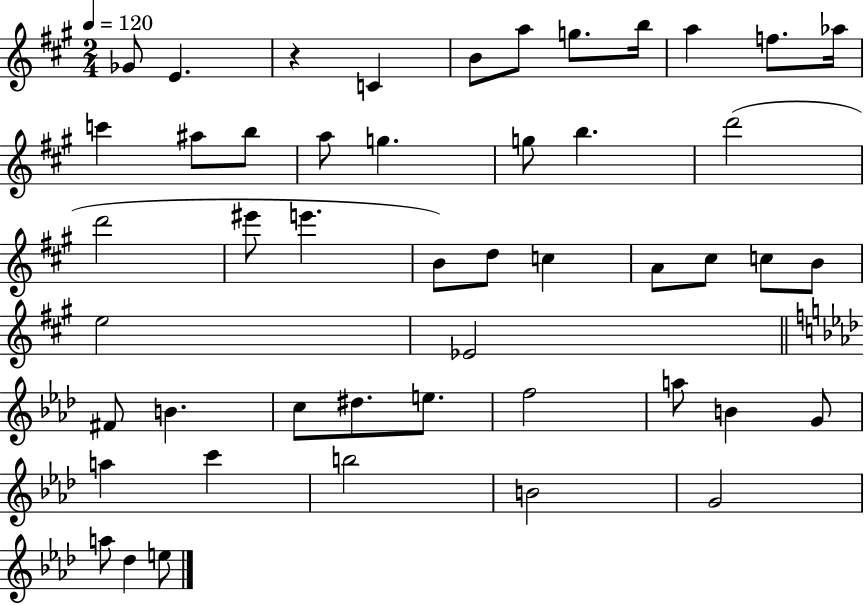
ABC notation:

X:1
T:
M:2/4
L:1/8
Q:1/4=120
K:A
_G E3 | z2 =C2 | B a =g3/2 b/2 | a2 =f3/2 _a/2 |
=c'2 ^a b | a =g3 | =g b3 | (d'4 |
d'4 | ^e' =e'3 | B) d =c2 | A c =c B |
e4 | _E4 ||
K:Ab
^F =B3 | c ^d3/2 =e3/2 | f4 | =a =B2 G |
=a2 c'2 | =b4 | =B4 | G4 |
=a d2 =e |]